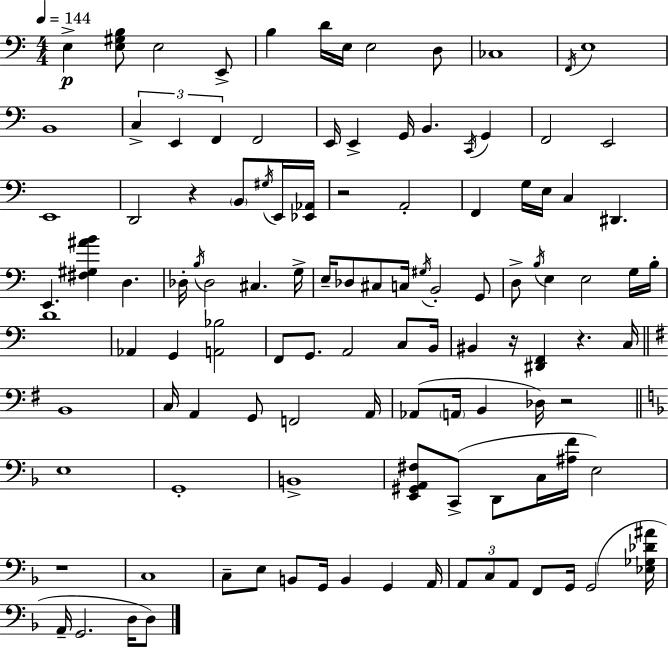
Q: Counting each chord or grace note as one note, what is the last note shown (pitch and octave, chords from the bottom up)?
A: D3